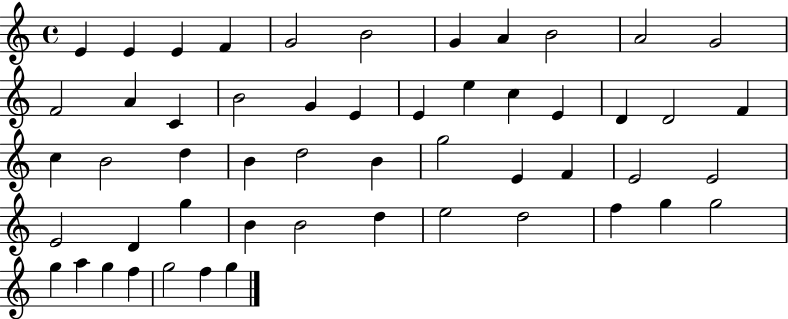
{
  \clef treble
  \time 4/4
  \defaultTimeSignature
  \key c \major
  e'4 e'4 e'4 f'4 | g'2 b'2 | g'4 a'4 b'2 | a'2 g'2 | \break f'2 a'4 c'4 | b'2 g'4 e'4 | e'4 e''4 c''4 e'4 | d'4 d'2 f'4 | \break c''4 b'2 d''4 | b'4 d''2 b'4 | g''2 e'4 f'4 | e'2 e'2 | \break e'2 d'4 g''4 | b'4 b'2 d''4 | e''2 d''2 | f''4 g''4 g''2 | \break g''4 a''4 g''4 f''4 | g''2 f''4 g''4 | \bar "|."
}